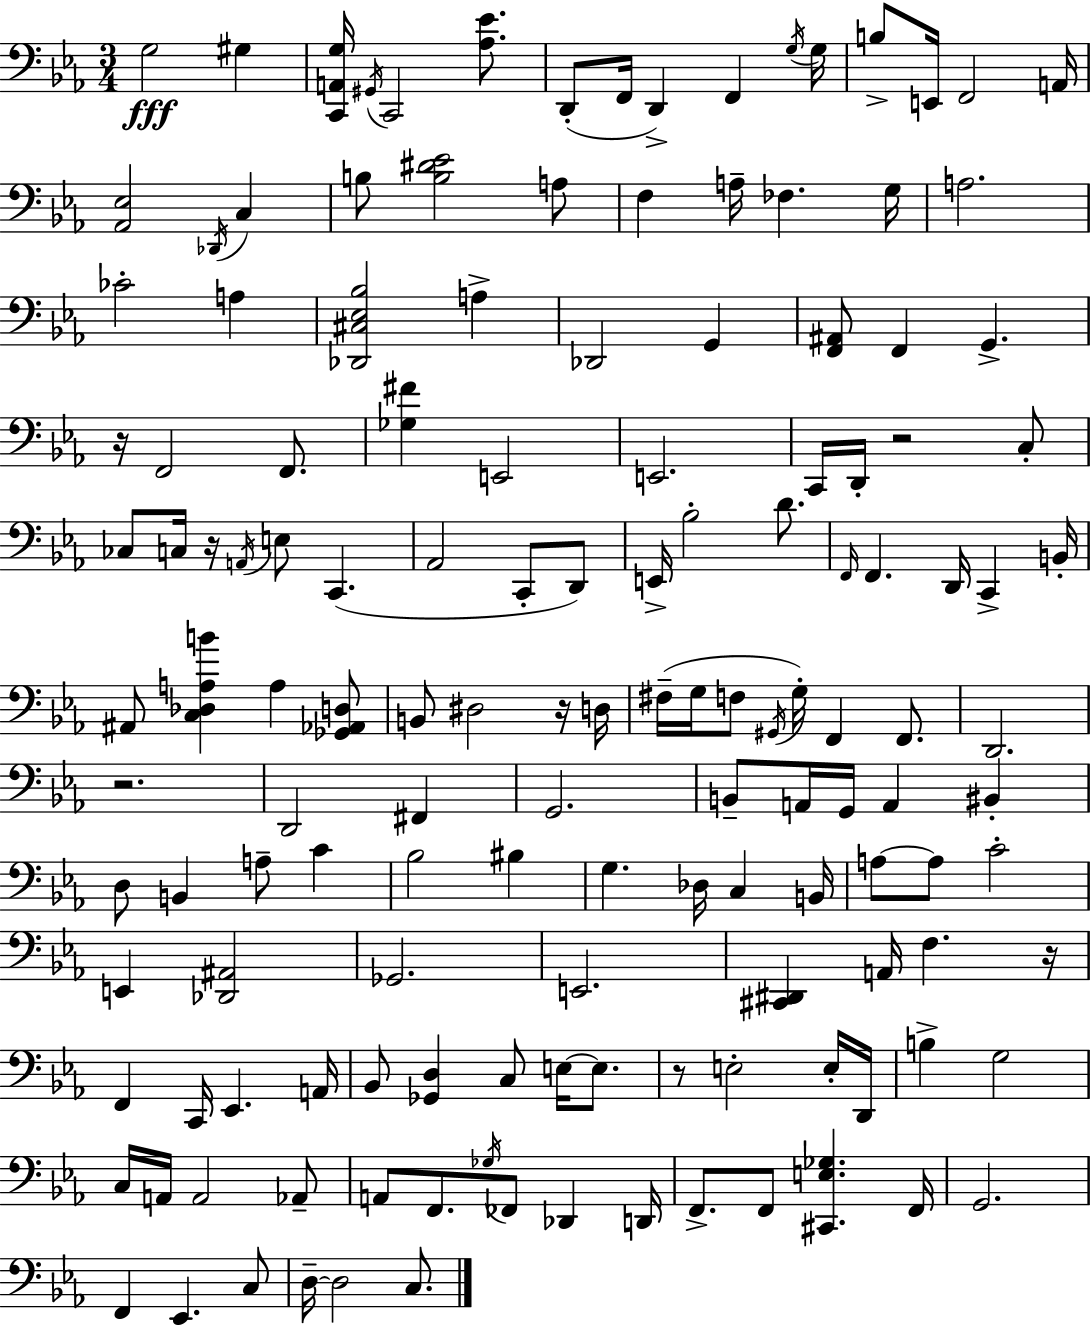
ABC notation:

X:1
T:
M:3/4
L:1/8
K:Eb clef=bass
!fff!G,4 ^G,2 | [C,,=A,,G,]/2 {/^G,,/2} C,,4 [_A,E]3/2 | (.D,, F,,/2 !accent!D,,2) F,,2 {/G,/2} G,/2 | !accent!=B, =E,,/2 F,,4 =A,,/2 |
[A,,E,]4 {/_D,,/2} C,2 | =B, [=B,^DE]4 =A, | F,2 !tenuto!=A,/2 _F,3 G,/2 | =A,6 |
._C4 =A,2 | [_D,,^C,E,B,]4 !accent!=A,2 | _D,,4 G,,2 | [F,,^A,,] F,,2 !accent!G,,3 |
z/2 F,,4 F,,3/2 | [_G,^F]2 =E,,4 | =E,,6 | C,,/2 .D,,/2 z4 .C, |
_C, =C,/2 z/2 {/=A,,/2} =E, (=C,,3 | A,,4 .C,, D,,) | !accent!=E,,/2 .B,4 D3/2 | {F,,/2} F,,3 D,,/2 !accent!C,,2 .=B,,/2 |
^A,, [C,_D,=A,=B]2 =A,2 [_G,,_A,,=D,] | =B,, ^D,4 z/2 =D,/2 | (!tenuto!^F,/2 G,/2 =F, {/^G,,/2} .=G,/2) =F,,2 =F,,3/2 | D,,6 |
z6 | D,,4 ^F,,2 | G,,6 | !tenuto!=B,, =A,,/2 G,,/2 =A,,2 .^B,,2 |
D, =B,,2 !tenuto!=A, C2 | B,4 ^B,2 | G,3 _D,/2 C,2 =B,,/2 | =A,- =A, .C4 |
=E,,2 [_D,,^A,,]4 | _G,,6 | =E,,6 | [^C,,^D,,]2 =A,,/2 F,3 z/2 |
F,,2 C,,/2 E,,3 =A,,/2 | B,, [_G,,D,]2 C, =E,/2- =E,3/2 | z .=E,4 .=E,/2 D,,/2 | !accent!=B,2 G,4 |
C,/2 =A,,/2 =A,,4 !tenuto!_A,, | =A,, F,,3/2 {/_G,/2} _F,, _D,,2 =D,,/2 | !accent!F,,3/2 F,, [^C,,=E,_G,]3 F,,/2 | G,,6 |
F,,2 E,,3 C, | !tenuto!D,/2- D,4 C,3/2 |]